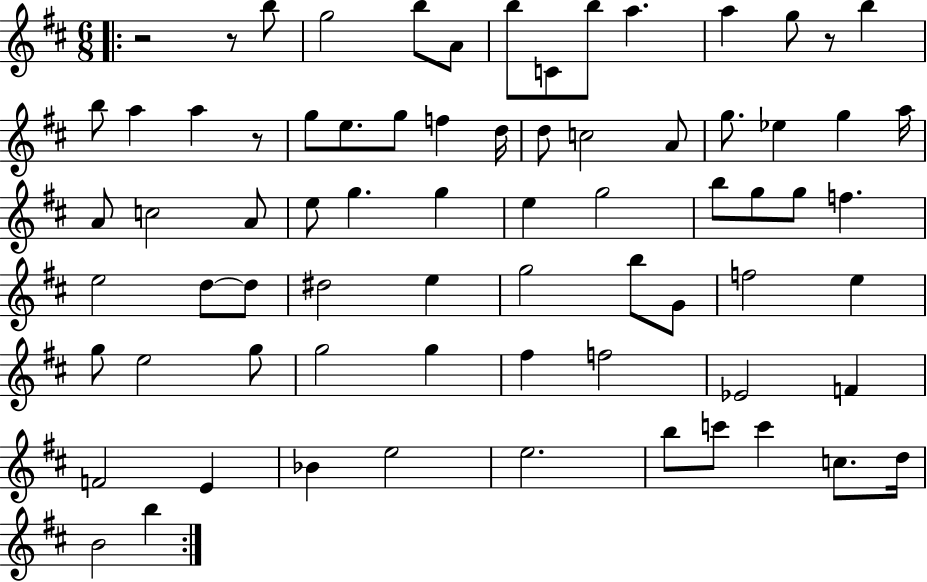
X:1
T:
M:6/8
L:1/8
K:D
|: z4 z b | g4 b A | b =C b a3 | a2 g z b2 |
b a2 a2 z | g e3/2 g =f2 d/2 | d =c4 A | g3/2 _e2 g2 a/2 |
A =c4 A | e g3 g2 | e2 g4 | b g g =f3 |
e4 d- d | ^d4 e2 | g4 b G | =f4 e2 |
g e4 g | g4 g2 | f2 =f4 | _E4 =F2 |
=F4 E2 | _B2 e4 | e6 | b =c' =c'2 =c3/2 d/2 |
B4 b2 :|